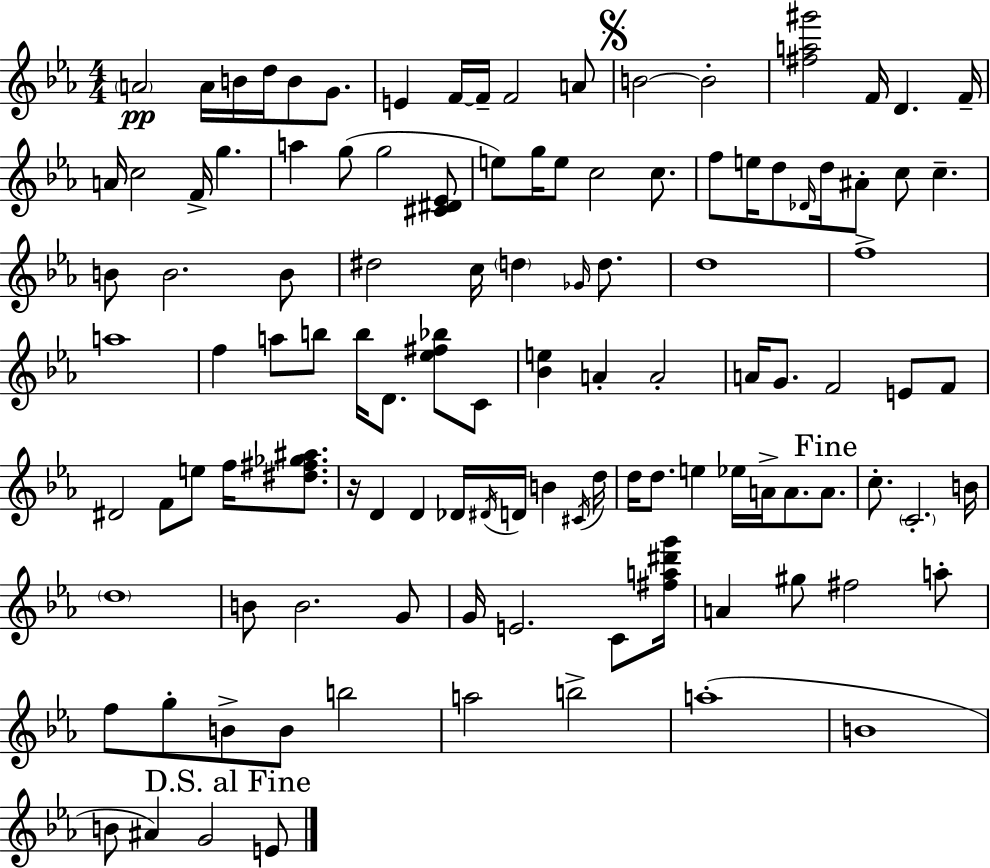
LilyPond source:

{
  \clef treble
  \numericTimeSignature
  \time 4/4
  \key c \minor
  \parenthesize a'2\pp a'16 b'16 d''16 b'8 g'8. | e'4 f'16~ f'16-- f'2 a'8 | \mark \markup { \musicglyph "scripts.segno" } b'2~ b'2-. | <fis'' a'' gis'''>2 f'16 d'4. f'16-- | \break a'16 c''2 f'16-> g''4. | a''4 g''8( g''2 <cis' dis' ees'>8 | e''8) g''16 e''8 c''2 c''8. | f''8 e''16 d''8 \grace { des'16 } d''16 ais'8-. c''8 c''4.-- | \break b'8 b'2. b'8 | dis''2 c''16 \parenthesize d''4 \grace { ges'16 } d''8. | d''1 | f''1-> | \break a''1 | f''4 a''8 b''8 b''16 d'8. <ees'' fis'' bes''>8 c'8 | <bes' e''>4 a'4-. a'2-. | a'16 g'8. f'2 e'8 f'8 | \break dis'2 f'8 e''8 f''16 <dis'' fis'' ges'' ais''>8. | r16 d'4 d'4 des'16 \acciaccatura { dis'16 } d'16 b'4 \acciaccatura { cis'16 } d''16 | d''16 d''8. e''4 ees''16 a'16-> a'8. a'8. | \once \override Score.RehearsalMark.break-visibility = #begin-of-line-invisible \once \override Score.RehearsalMark.self-alignment-X = #RIGHT \mark "Fine" c''8.-. \parenthesize c'2.-. b'16 | \break \parenthesize d''1 | b'8 b'2. g'8 | g'16 e'2. c'8 <fis'' a'' dis''' g'''>16 | a'4 gis''8 fis''2 a''8-. | \break f''8 g''8-. b'8-> b'8 b''2 | a''2 b''2-> | a''1-.( | b'1 | \break b'8 ais'4) g'2 e'8 | \once \override Score.RehearsalMark.break-visibility = #begin-of-line-invisible \once \override Score.RehearsalMark.self-alignment-X = #RIGHT \mark "D.S. al Fine" \bar "|."
}